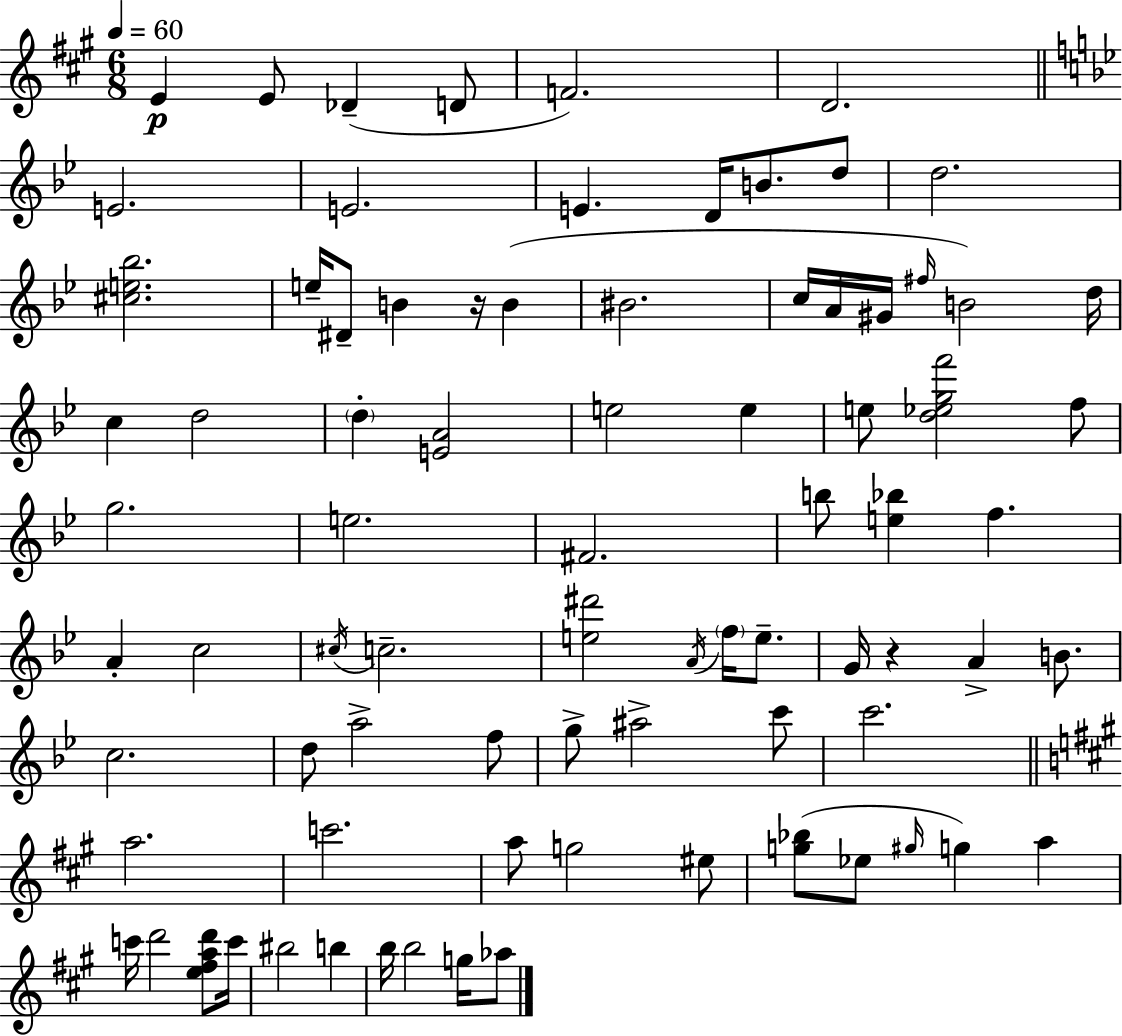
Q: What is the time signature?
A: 6/8